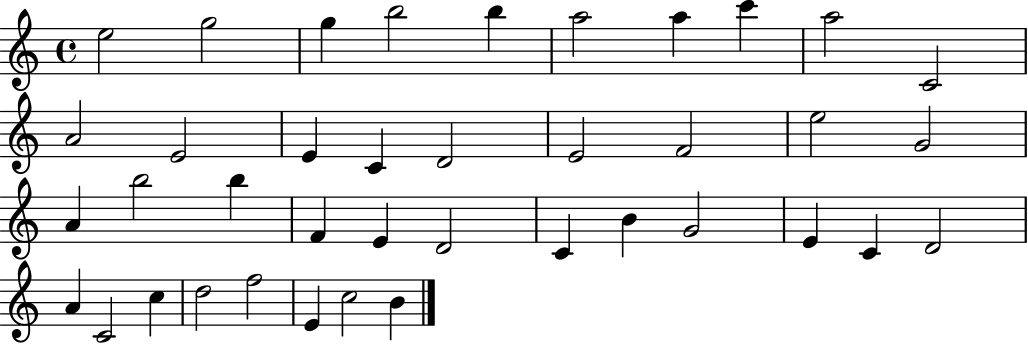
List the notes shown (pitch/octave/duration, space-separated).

E5/h G5/h G5/q B5/h B5/q A5/h A5/q C6/q A5/h C4/h A4/h E4/h E4/q C4/q D4/h E4/h F4/h E5/h G4/h A4/q B5/h B5/q F4/q E4/q D4/h C4/q B4/q G4/h E4/q C4/q D4/h A4/q C4/h C5/q D5/h F5/h E4/q C5/h B4/q